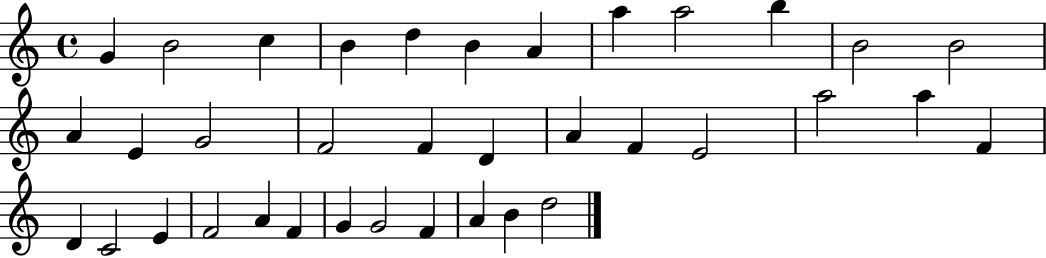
X:1
T:
M:C
L:1/8
K:C
G2 B4 c2 | B2 d2 B2 A2 | a2 a4 b2 | B4 B4 |
A2 E2 G4 | F4 F2 D2 | A2 F2 E4 | a4 a2 F2 |
D2 C4 E2 | F4 A2 F2 | G2 G4 F2 | A2 B2 d4 |]